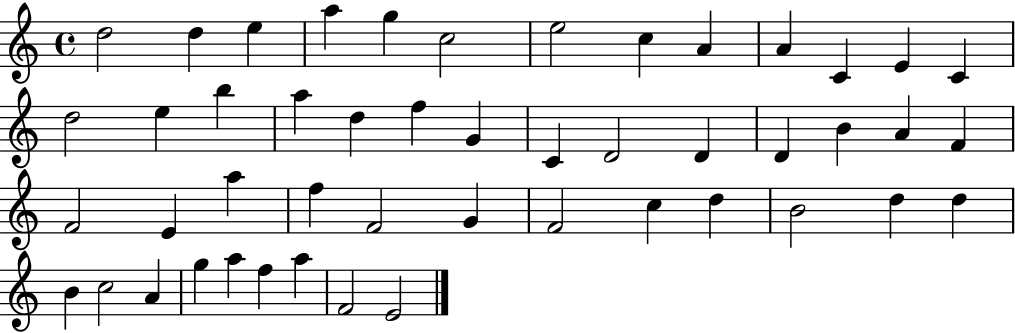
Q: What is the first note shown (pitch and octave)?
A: D5